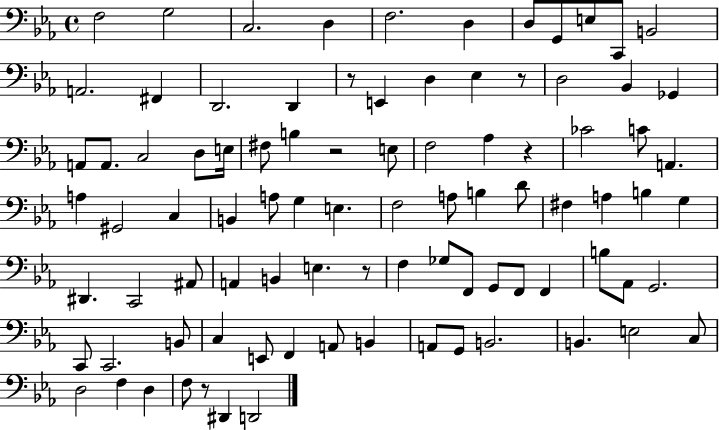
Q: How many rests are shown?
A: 6